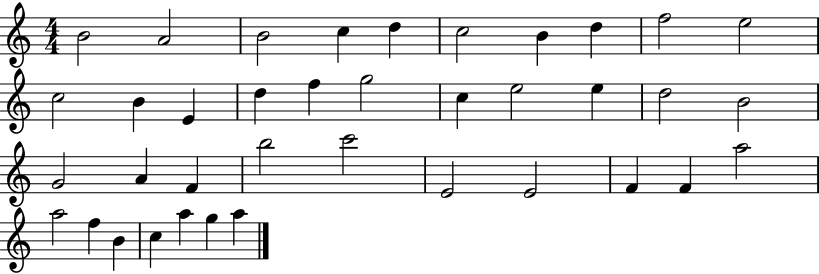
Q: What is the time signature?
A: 4/4